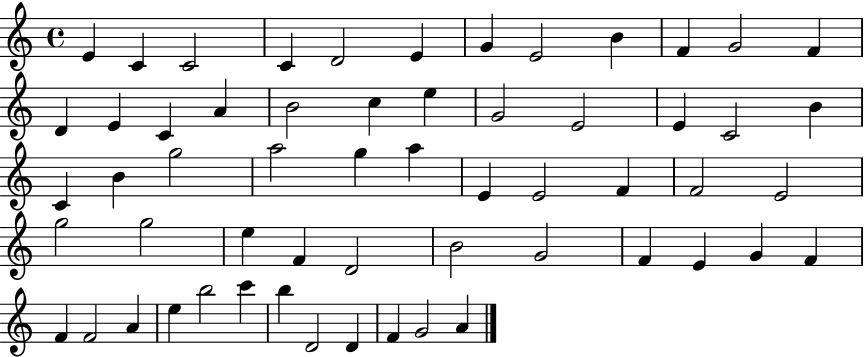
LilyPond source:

{
  \clef treble
  \time 4/4
  \defaultTimeSignature
  \key c \major
  e'4 c'4 c'2 | c'4 d'2 e'4 | g'4 e'2 b'4 | f'4 g'2 f'4 | \break d'4 e'4 c'4 a'4 | b'2 c''4 e''4 | g'2 e'2 | e'4 c'2 b'4 | \break c'4 b'4 g''2 | a''2 g''4 a''4 | e'4 e'2 f'4 | f'2 e'2 | \break g''2 g''2 | e''4 f'4 d'2 | b'2 g'2 | f'4 e'4 g'4 f'4 | \break f'4 f'2 a'4 | e''4 b''2 c'''4 | b''4 d'2 d'4 | f'4 g'2 a'4 | \break \bar "|."
}